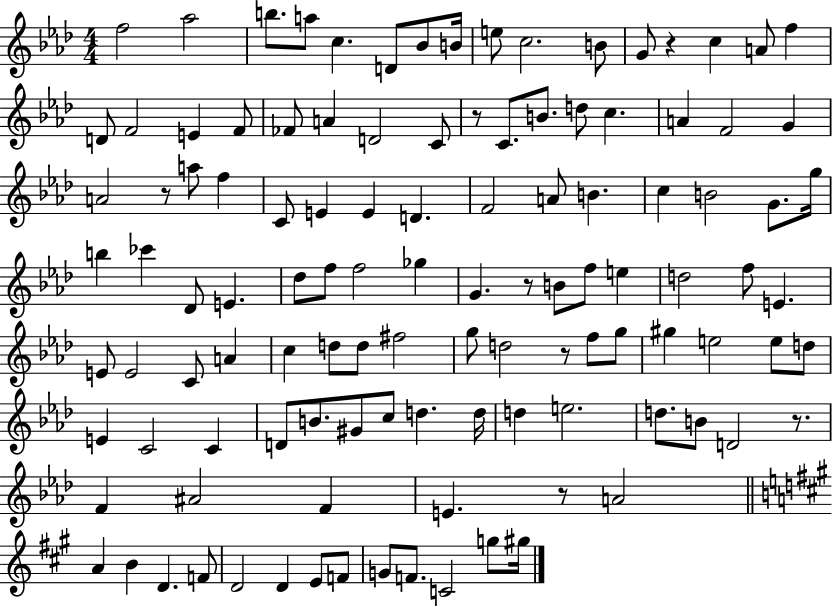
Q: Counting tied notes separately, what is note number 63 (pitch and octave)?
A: A4